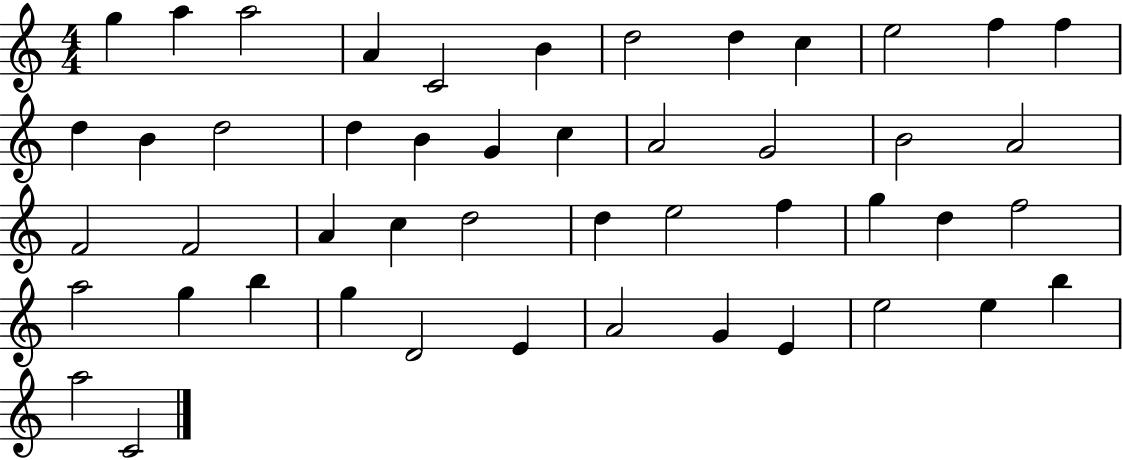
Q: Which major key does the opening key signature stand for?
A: C major